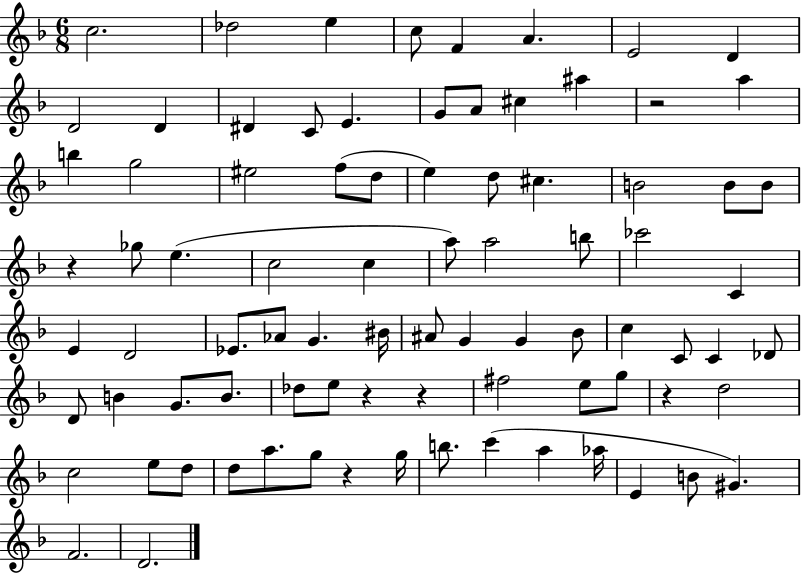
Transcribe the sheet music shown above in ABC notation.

X:1
T:
M:6/8
L:1/8
K:F
c6 | _d4 e2 | c F2 A3 | E4 D2 |
D4 D2 | ^D2 C E3 | G A ^c2 ^a2 | z4 a2 |
=b2 g4 | ^e4 (f d | e2) d ^c3 | =B4 =B =B |
z2 _g (e3 | c4 c2 | a) a4 =b | _c'4 =C2 |
E2 D4 | _E3/2 _A G3 ^B/2 | ^A G2 G2 B | c2 C C2 _D |
D =B2 G3/2 =B3/2 | _d e z2 z2 | ^f4 e g | z2 d4 |
c4 e d | d a3/2 g z2 g/2 | =b3/2 (c'2 a2 _a/2 | E2 =B ^G3) |
F6 | D6 |]